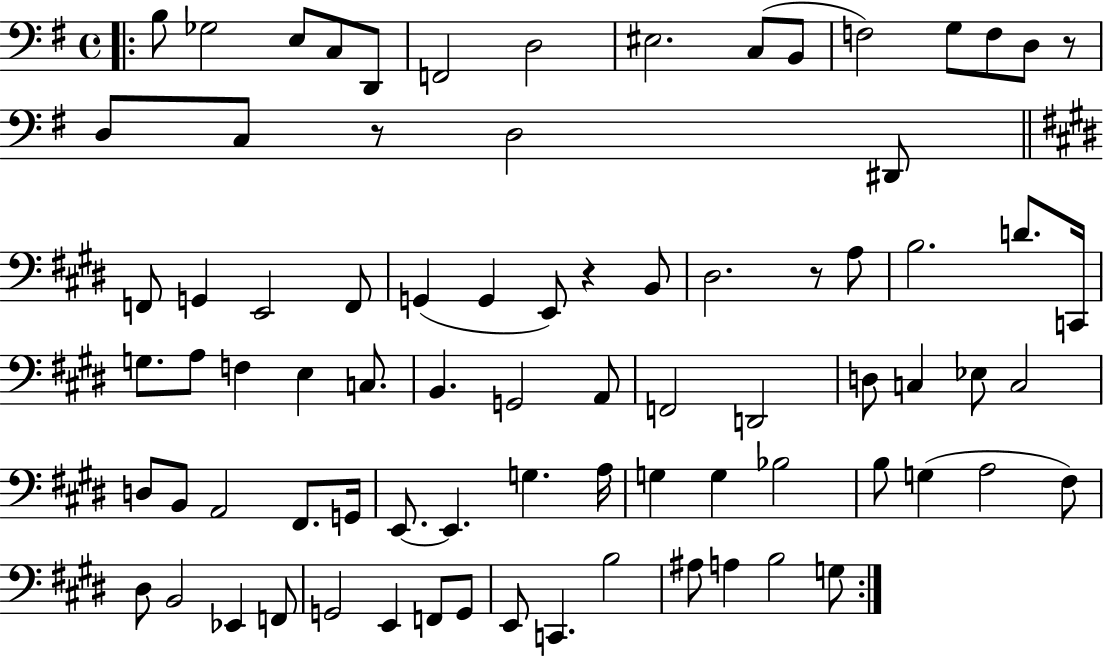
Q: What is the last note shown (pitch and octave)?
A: G3